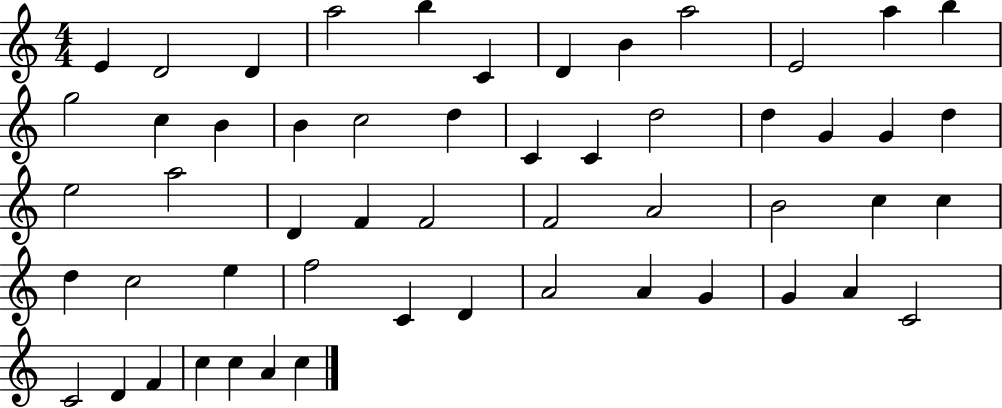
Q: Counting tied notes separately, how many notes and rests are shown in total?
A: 54